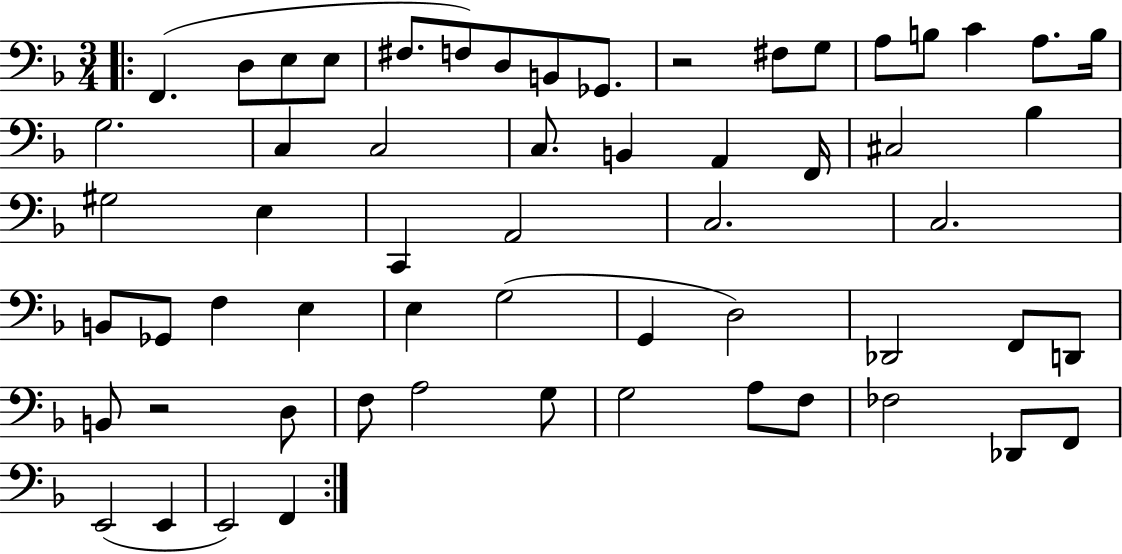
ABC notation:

X:1
T:
M:3/4
L:1/8
K:F clef=bass
|: (F,,3 D, E, E, | ^F,3/2 =F,) D, =B,, _G,,3/2 | z4 ^F, G, | A, =B, C2 A,3/2 =B,/2 |
G,6 | C,2 C,4 | C,3/2 =B,,2 A,,2 F,,/2 | ^C,4 B,2 |
^G,4 E,2 | C,,2 A,,4 | C,6 | C,6 |
=B,, _G,, F,2 E,2 | E,2 (G,4 | G,,2 D,4) | _D,,4 F,, =D,, |
=B,, z4 D, | F, A,4 G, | G,4 A, F, | _F,4 _D,, =F,, |
(E,,4 E,,2 | E,,4) F,,2 :|